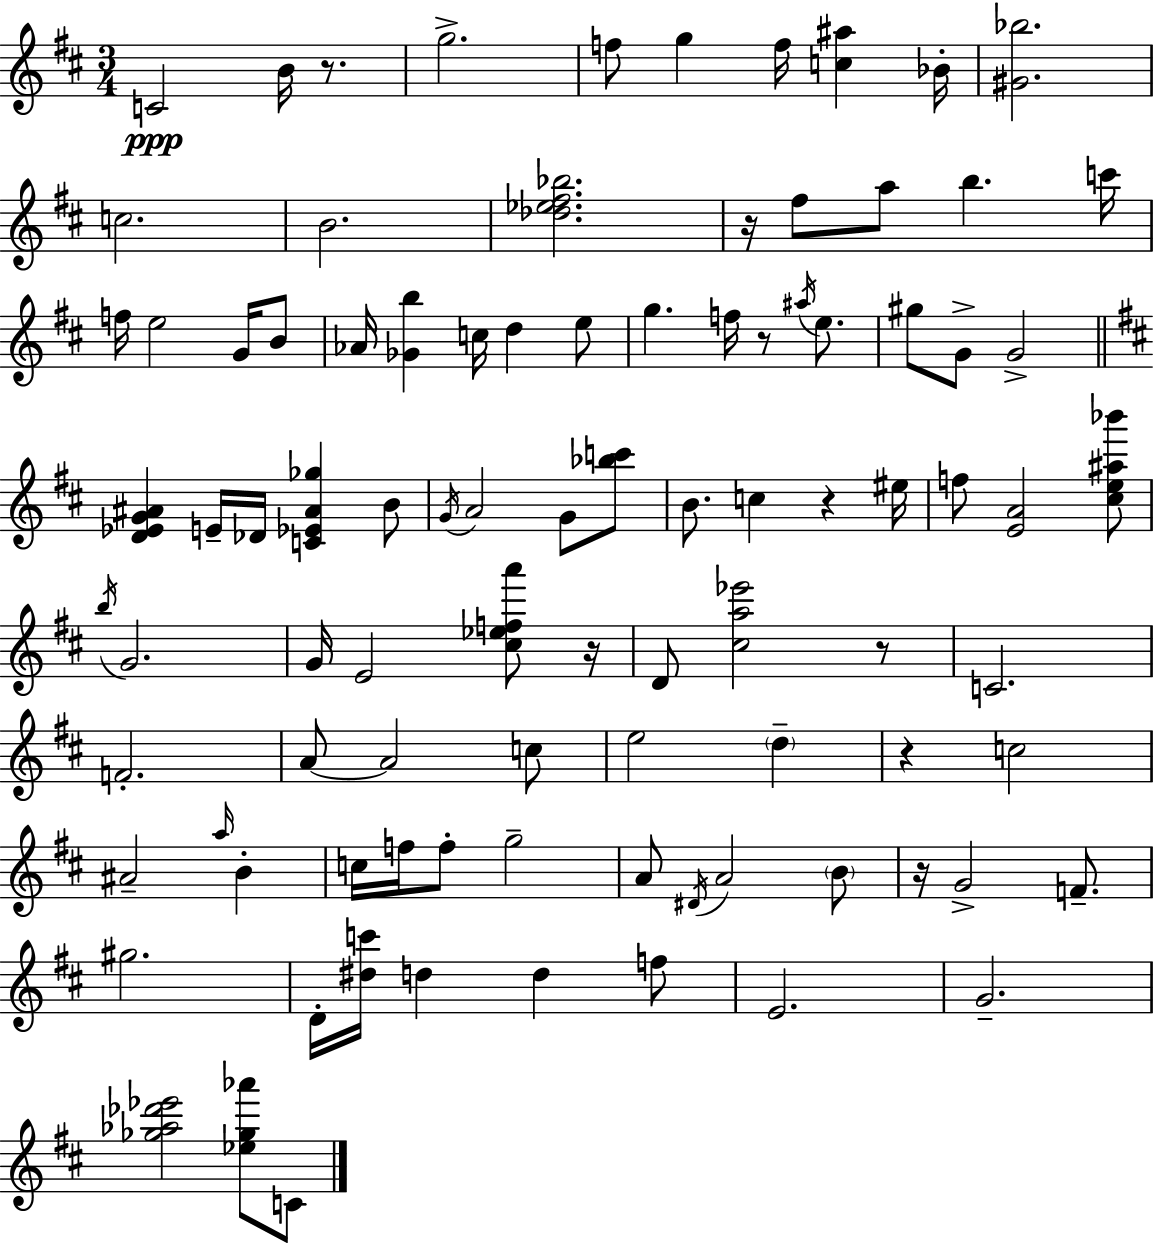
{
  \clef treble
  \numericTimeSignature
  \time 3/4
  \key d \major
  c'2\ppp b'16 r8. | g''2.-> | f''8 g''4 f''16 <c'' ais''>4 bes'16-. | <gis' bes''>2. | \break c''2. | b'2. | <des'' ees'' fis'' bes''>2. | r16 fis''8 a''8 b''4. c'''16 | \break f''16 e''2 g'16 b'8 | aes'16 <ges' b''>4 c''16 d''4 e''8 | g''4. f''16 r8 \acciaccatura { ais''16 } e''8. | gis''8 g'8-> g'2-> | \break \bar "||" \break \key d \major <d' ees' g' ais'>4 e'16-- des'16 <c' ees' ais' ges''>4 b'8 | \acciaccatura { g'16 } a'2 g'8 <bes'' c'''>8 | b'8. c''4 r4 eis''16 | f''8 <e' a'>2 <cis'' e'' ais'' bes'''>8 | \break \acciaccatura { b''16 } g'2. | g'16 e'2 <cis'' ees'' f'' a'''>8 r16 | d'8 <cis'' a'' ees'''>2 r8 | c'2. | \break f'2.-. | a'8~ a'2 c''8 | e''2 \parenthesize d''4-- | r4 c''2 | \break ais'2-- \grace { a''16 } b'4-. | c''16 f''16 f''8-. g''2-- | a'8 \acciaccatura { dis'16 } a'2 \parenthesize b'8 | r16 g'2-> f'8.-- | \break gis''2. | d'16-. <dis'' c'''>16 d''4 d''4 f''8 | e'2. | g'2.-- | \break <ges'' aes'' des''' ees'''>2 <ees'' ges'' aes'''>8 c'8 | \bar "|."
}